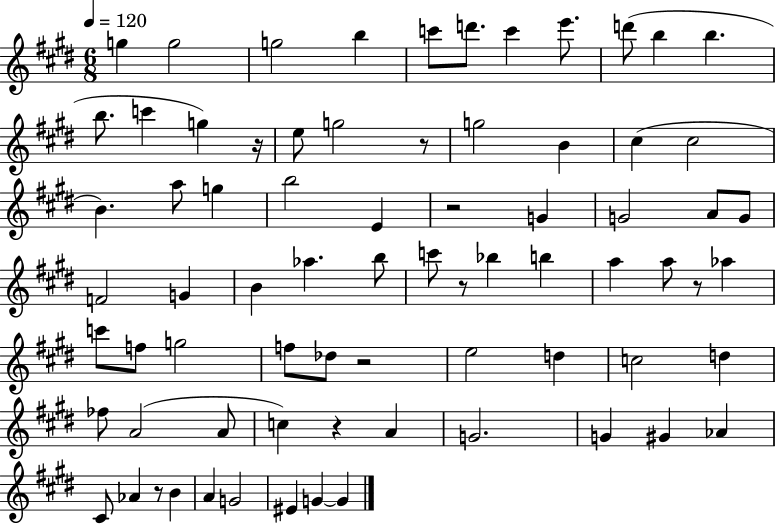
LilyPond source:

{
  \clef treble
  \numericTimeSignature
  \time 6/8
  \key e \major
  \tempo 4 = 120
  g''4 g''2 | g''2 b''4 | c'''8 d'''8. c'''4 e'''8. | d'''8( b''4 b''4. | \break b''8. c'''4 g''4) r16 | e''8 g''2 r8 | g''2 b'4 | cis''4( cis''2 | \break b'4.) a''8 g''4 | b''2 e'4 | r2 g'4 | g'2 a'8 g'8 | \break f'2 g'4 | b'4 aes''4. b''8 | c'''8 r8 bes''4 b''4 | a''4 a''8 r8 aes''4 | \break c'''8 f''8 g''2 | f''8 des''8 r2 | e''2 d''4 | c''2 d''4 | \break fes''8 a'2( a'8 | c''4) r4 a'4 | g'2. | g'4 gis'4 aes'4 | \break cis'8 aes'4 r8 b'4 | a'4 g'2 | eis'4 g'4~ g'4 | \bar "|."
}